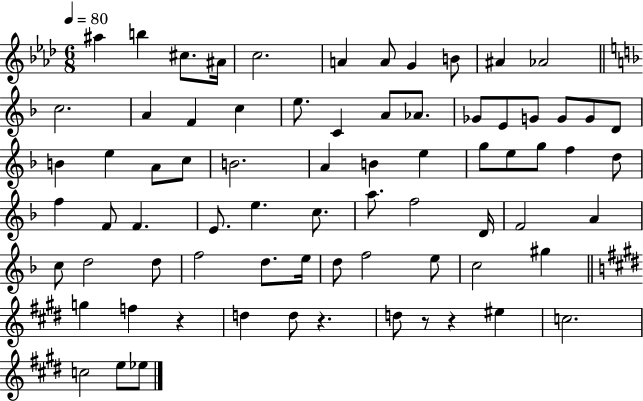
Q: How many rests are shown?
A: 4